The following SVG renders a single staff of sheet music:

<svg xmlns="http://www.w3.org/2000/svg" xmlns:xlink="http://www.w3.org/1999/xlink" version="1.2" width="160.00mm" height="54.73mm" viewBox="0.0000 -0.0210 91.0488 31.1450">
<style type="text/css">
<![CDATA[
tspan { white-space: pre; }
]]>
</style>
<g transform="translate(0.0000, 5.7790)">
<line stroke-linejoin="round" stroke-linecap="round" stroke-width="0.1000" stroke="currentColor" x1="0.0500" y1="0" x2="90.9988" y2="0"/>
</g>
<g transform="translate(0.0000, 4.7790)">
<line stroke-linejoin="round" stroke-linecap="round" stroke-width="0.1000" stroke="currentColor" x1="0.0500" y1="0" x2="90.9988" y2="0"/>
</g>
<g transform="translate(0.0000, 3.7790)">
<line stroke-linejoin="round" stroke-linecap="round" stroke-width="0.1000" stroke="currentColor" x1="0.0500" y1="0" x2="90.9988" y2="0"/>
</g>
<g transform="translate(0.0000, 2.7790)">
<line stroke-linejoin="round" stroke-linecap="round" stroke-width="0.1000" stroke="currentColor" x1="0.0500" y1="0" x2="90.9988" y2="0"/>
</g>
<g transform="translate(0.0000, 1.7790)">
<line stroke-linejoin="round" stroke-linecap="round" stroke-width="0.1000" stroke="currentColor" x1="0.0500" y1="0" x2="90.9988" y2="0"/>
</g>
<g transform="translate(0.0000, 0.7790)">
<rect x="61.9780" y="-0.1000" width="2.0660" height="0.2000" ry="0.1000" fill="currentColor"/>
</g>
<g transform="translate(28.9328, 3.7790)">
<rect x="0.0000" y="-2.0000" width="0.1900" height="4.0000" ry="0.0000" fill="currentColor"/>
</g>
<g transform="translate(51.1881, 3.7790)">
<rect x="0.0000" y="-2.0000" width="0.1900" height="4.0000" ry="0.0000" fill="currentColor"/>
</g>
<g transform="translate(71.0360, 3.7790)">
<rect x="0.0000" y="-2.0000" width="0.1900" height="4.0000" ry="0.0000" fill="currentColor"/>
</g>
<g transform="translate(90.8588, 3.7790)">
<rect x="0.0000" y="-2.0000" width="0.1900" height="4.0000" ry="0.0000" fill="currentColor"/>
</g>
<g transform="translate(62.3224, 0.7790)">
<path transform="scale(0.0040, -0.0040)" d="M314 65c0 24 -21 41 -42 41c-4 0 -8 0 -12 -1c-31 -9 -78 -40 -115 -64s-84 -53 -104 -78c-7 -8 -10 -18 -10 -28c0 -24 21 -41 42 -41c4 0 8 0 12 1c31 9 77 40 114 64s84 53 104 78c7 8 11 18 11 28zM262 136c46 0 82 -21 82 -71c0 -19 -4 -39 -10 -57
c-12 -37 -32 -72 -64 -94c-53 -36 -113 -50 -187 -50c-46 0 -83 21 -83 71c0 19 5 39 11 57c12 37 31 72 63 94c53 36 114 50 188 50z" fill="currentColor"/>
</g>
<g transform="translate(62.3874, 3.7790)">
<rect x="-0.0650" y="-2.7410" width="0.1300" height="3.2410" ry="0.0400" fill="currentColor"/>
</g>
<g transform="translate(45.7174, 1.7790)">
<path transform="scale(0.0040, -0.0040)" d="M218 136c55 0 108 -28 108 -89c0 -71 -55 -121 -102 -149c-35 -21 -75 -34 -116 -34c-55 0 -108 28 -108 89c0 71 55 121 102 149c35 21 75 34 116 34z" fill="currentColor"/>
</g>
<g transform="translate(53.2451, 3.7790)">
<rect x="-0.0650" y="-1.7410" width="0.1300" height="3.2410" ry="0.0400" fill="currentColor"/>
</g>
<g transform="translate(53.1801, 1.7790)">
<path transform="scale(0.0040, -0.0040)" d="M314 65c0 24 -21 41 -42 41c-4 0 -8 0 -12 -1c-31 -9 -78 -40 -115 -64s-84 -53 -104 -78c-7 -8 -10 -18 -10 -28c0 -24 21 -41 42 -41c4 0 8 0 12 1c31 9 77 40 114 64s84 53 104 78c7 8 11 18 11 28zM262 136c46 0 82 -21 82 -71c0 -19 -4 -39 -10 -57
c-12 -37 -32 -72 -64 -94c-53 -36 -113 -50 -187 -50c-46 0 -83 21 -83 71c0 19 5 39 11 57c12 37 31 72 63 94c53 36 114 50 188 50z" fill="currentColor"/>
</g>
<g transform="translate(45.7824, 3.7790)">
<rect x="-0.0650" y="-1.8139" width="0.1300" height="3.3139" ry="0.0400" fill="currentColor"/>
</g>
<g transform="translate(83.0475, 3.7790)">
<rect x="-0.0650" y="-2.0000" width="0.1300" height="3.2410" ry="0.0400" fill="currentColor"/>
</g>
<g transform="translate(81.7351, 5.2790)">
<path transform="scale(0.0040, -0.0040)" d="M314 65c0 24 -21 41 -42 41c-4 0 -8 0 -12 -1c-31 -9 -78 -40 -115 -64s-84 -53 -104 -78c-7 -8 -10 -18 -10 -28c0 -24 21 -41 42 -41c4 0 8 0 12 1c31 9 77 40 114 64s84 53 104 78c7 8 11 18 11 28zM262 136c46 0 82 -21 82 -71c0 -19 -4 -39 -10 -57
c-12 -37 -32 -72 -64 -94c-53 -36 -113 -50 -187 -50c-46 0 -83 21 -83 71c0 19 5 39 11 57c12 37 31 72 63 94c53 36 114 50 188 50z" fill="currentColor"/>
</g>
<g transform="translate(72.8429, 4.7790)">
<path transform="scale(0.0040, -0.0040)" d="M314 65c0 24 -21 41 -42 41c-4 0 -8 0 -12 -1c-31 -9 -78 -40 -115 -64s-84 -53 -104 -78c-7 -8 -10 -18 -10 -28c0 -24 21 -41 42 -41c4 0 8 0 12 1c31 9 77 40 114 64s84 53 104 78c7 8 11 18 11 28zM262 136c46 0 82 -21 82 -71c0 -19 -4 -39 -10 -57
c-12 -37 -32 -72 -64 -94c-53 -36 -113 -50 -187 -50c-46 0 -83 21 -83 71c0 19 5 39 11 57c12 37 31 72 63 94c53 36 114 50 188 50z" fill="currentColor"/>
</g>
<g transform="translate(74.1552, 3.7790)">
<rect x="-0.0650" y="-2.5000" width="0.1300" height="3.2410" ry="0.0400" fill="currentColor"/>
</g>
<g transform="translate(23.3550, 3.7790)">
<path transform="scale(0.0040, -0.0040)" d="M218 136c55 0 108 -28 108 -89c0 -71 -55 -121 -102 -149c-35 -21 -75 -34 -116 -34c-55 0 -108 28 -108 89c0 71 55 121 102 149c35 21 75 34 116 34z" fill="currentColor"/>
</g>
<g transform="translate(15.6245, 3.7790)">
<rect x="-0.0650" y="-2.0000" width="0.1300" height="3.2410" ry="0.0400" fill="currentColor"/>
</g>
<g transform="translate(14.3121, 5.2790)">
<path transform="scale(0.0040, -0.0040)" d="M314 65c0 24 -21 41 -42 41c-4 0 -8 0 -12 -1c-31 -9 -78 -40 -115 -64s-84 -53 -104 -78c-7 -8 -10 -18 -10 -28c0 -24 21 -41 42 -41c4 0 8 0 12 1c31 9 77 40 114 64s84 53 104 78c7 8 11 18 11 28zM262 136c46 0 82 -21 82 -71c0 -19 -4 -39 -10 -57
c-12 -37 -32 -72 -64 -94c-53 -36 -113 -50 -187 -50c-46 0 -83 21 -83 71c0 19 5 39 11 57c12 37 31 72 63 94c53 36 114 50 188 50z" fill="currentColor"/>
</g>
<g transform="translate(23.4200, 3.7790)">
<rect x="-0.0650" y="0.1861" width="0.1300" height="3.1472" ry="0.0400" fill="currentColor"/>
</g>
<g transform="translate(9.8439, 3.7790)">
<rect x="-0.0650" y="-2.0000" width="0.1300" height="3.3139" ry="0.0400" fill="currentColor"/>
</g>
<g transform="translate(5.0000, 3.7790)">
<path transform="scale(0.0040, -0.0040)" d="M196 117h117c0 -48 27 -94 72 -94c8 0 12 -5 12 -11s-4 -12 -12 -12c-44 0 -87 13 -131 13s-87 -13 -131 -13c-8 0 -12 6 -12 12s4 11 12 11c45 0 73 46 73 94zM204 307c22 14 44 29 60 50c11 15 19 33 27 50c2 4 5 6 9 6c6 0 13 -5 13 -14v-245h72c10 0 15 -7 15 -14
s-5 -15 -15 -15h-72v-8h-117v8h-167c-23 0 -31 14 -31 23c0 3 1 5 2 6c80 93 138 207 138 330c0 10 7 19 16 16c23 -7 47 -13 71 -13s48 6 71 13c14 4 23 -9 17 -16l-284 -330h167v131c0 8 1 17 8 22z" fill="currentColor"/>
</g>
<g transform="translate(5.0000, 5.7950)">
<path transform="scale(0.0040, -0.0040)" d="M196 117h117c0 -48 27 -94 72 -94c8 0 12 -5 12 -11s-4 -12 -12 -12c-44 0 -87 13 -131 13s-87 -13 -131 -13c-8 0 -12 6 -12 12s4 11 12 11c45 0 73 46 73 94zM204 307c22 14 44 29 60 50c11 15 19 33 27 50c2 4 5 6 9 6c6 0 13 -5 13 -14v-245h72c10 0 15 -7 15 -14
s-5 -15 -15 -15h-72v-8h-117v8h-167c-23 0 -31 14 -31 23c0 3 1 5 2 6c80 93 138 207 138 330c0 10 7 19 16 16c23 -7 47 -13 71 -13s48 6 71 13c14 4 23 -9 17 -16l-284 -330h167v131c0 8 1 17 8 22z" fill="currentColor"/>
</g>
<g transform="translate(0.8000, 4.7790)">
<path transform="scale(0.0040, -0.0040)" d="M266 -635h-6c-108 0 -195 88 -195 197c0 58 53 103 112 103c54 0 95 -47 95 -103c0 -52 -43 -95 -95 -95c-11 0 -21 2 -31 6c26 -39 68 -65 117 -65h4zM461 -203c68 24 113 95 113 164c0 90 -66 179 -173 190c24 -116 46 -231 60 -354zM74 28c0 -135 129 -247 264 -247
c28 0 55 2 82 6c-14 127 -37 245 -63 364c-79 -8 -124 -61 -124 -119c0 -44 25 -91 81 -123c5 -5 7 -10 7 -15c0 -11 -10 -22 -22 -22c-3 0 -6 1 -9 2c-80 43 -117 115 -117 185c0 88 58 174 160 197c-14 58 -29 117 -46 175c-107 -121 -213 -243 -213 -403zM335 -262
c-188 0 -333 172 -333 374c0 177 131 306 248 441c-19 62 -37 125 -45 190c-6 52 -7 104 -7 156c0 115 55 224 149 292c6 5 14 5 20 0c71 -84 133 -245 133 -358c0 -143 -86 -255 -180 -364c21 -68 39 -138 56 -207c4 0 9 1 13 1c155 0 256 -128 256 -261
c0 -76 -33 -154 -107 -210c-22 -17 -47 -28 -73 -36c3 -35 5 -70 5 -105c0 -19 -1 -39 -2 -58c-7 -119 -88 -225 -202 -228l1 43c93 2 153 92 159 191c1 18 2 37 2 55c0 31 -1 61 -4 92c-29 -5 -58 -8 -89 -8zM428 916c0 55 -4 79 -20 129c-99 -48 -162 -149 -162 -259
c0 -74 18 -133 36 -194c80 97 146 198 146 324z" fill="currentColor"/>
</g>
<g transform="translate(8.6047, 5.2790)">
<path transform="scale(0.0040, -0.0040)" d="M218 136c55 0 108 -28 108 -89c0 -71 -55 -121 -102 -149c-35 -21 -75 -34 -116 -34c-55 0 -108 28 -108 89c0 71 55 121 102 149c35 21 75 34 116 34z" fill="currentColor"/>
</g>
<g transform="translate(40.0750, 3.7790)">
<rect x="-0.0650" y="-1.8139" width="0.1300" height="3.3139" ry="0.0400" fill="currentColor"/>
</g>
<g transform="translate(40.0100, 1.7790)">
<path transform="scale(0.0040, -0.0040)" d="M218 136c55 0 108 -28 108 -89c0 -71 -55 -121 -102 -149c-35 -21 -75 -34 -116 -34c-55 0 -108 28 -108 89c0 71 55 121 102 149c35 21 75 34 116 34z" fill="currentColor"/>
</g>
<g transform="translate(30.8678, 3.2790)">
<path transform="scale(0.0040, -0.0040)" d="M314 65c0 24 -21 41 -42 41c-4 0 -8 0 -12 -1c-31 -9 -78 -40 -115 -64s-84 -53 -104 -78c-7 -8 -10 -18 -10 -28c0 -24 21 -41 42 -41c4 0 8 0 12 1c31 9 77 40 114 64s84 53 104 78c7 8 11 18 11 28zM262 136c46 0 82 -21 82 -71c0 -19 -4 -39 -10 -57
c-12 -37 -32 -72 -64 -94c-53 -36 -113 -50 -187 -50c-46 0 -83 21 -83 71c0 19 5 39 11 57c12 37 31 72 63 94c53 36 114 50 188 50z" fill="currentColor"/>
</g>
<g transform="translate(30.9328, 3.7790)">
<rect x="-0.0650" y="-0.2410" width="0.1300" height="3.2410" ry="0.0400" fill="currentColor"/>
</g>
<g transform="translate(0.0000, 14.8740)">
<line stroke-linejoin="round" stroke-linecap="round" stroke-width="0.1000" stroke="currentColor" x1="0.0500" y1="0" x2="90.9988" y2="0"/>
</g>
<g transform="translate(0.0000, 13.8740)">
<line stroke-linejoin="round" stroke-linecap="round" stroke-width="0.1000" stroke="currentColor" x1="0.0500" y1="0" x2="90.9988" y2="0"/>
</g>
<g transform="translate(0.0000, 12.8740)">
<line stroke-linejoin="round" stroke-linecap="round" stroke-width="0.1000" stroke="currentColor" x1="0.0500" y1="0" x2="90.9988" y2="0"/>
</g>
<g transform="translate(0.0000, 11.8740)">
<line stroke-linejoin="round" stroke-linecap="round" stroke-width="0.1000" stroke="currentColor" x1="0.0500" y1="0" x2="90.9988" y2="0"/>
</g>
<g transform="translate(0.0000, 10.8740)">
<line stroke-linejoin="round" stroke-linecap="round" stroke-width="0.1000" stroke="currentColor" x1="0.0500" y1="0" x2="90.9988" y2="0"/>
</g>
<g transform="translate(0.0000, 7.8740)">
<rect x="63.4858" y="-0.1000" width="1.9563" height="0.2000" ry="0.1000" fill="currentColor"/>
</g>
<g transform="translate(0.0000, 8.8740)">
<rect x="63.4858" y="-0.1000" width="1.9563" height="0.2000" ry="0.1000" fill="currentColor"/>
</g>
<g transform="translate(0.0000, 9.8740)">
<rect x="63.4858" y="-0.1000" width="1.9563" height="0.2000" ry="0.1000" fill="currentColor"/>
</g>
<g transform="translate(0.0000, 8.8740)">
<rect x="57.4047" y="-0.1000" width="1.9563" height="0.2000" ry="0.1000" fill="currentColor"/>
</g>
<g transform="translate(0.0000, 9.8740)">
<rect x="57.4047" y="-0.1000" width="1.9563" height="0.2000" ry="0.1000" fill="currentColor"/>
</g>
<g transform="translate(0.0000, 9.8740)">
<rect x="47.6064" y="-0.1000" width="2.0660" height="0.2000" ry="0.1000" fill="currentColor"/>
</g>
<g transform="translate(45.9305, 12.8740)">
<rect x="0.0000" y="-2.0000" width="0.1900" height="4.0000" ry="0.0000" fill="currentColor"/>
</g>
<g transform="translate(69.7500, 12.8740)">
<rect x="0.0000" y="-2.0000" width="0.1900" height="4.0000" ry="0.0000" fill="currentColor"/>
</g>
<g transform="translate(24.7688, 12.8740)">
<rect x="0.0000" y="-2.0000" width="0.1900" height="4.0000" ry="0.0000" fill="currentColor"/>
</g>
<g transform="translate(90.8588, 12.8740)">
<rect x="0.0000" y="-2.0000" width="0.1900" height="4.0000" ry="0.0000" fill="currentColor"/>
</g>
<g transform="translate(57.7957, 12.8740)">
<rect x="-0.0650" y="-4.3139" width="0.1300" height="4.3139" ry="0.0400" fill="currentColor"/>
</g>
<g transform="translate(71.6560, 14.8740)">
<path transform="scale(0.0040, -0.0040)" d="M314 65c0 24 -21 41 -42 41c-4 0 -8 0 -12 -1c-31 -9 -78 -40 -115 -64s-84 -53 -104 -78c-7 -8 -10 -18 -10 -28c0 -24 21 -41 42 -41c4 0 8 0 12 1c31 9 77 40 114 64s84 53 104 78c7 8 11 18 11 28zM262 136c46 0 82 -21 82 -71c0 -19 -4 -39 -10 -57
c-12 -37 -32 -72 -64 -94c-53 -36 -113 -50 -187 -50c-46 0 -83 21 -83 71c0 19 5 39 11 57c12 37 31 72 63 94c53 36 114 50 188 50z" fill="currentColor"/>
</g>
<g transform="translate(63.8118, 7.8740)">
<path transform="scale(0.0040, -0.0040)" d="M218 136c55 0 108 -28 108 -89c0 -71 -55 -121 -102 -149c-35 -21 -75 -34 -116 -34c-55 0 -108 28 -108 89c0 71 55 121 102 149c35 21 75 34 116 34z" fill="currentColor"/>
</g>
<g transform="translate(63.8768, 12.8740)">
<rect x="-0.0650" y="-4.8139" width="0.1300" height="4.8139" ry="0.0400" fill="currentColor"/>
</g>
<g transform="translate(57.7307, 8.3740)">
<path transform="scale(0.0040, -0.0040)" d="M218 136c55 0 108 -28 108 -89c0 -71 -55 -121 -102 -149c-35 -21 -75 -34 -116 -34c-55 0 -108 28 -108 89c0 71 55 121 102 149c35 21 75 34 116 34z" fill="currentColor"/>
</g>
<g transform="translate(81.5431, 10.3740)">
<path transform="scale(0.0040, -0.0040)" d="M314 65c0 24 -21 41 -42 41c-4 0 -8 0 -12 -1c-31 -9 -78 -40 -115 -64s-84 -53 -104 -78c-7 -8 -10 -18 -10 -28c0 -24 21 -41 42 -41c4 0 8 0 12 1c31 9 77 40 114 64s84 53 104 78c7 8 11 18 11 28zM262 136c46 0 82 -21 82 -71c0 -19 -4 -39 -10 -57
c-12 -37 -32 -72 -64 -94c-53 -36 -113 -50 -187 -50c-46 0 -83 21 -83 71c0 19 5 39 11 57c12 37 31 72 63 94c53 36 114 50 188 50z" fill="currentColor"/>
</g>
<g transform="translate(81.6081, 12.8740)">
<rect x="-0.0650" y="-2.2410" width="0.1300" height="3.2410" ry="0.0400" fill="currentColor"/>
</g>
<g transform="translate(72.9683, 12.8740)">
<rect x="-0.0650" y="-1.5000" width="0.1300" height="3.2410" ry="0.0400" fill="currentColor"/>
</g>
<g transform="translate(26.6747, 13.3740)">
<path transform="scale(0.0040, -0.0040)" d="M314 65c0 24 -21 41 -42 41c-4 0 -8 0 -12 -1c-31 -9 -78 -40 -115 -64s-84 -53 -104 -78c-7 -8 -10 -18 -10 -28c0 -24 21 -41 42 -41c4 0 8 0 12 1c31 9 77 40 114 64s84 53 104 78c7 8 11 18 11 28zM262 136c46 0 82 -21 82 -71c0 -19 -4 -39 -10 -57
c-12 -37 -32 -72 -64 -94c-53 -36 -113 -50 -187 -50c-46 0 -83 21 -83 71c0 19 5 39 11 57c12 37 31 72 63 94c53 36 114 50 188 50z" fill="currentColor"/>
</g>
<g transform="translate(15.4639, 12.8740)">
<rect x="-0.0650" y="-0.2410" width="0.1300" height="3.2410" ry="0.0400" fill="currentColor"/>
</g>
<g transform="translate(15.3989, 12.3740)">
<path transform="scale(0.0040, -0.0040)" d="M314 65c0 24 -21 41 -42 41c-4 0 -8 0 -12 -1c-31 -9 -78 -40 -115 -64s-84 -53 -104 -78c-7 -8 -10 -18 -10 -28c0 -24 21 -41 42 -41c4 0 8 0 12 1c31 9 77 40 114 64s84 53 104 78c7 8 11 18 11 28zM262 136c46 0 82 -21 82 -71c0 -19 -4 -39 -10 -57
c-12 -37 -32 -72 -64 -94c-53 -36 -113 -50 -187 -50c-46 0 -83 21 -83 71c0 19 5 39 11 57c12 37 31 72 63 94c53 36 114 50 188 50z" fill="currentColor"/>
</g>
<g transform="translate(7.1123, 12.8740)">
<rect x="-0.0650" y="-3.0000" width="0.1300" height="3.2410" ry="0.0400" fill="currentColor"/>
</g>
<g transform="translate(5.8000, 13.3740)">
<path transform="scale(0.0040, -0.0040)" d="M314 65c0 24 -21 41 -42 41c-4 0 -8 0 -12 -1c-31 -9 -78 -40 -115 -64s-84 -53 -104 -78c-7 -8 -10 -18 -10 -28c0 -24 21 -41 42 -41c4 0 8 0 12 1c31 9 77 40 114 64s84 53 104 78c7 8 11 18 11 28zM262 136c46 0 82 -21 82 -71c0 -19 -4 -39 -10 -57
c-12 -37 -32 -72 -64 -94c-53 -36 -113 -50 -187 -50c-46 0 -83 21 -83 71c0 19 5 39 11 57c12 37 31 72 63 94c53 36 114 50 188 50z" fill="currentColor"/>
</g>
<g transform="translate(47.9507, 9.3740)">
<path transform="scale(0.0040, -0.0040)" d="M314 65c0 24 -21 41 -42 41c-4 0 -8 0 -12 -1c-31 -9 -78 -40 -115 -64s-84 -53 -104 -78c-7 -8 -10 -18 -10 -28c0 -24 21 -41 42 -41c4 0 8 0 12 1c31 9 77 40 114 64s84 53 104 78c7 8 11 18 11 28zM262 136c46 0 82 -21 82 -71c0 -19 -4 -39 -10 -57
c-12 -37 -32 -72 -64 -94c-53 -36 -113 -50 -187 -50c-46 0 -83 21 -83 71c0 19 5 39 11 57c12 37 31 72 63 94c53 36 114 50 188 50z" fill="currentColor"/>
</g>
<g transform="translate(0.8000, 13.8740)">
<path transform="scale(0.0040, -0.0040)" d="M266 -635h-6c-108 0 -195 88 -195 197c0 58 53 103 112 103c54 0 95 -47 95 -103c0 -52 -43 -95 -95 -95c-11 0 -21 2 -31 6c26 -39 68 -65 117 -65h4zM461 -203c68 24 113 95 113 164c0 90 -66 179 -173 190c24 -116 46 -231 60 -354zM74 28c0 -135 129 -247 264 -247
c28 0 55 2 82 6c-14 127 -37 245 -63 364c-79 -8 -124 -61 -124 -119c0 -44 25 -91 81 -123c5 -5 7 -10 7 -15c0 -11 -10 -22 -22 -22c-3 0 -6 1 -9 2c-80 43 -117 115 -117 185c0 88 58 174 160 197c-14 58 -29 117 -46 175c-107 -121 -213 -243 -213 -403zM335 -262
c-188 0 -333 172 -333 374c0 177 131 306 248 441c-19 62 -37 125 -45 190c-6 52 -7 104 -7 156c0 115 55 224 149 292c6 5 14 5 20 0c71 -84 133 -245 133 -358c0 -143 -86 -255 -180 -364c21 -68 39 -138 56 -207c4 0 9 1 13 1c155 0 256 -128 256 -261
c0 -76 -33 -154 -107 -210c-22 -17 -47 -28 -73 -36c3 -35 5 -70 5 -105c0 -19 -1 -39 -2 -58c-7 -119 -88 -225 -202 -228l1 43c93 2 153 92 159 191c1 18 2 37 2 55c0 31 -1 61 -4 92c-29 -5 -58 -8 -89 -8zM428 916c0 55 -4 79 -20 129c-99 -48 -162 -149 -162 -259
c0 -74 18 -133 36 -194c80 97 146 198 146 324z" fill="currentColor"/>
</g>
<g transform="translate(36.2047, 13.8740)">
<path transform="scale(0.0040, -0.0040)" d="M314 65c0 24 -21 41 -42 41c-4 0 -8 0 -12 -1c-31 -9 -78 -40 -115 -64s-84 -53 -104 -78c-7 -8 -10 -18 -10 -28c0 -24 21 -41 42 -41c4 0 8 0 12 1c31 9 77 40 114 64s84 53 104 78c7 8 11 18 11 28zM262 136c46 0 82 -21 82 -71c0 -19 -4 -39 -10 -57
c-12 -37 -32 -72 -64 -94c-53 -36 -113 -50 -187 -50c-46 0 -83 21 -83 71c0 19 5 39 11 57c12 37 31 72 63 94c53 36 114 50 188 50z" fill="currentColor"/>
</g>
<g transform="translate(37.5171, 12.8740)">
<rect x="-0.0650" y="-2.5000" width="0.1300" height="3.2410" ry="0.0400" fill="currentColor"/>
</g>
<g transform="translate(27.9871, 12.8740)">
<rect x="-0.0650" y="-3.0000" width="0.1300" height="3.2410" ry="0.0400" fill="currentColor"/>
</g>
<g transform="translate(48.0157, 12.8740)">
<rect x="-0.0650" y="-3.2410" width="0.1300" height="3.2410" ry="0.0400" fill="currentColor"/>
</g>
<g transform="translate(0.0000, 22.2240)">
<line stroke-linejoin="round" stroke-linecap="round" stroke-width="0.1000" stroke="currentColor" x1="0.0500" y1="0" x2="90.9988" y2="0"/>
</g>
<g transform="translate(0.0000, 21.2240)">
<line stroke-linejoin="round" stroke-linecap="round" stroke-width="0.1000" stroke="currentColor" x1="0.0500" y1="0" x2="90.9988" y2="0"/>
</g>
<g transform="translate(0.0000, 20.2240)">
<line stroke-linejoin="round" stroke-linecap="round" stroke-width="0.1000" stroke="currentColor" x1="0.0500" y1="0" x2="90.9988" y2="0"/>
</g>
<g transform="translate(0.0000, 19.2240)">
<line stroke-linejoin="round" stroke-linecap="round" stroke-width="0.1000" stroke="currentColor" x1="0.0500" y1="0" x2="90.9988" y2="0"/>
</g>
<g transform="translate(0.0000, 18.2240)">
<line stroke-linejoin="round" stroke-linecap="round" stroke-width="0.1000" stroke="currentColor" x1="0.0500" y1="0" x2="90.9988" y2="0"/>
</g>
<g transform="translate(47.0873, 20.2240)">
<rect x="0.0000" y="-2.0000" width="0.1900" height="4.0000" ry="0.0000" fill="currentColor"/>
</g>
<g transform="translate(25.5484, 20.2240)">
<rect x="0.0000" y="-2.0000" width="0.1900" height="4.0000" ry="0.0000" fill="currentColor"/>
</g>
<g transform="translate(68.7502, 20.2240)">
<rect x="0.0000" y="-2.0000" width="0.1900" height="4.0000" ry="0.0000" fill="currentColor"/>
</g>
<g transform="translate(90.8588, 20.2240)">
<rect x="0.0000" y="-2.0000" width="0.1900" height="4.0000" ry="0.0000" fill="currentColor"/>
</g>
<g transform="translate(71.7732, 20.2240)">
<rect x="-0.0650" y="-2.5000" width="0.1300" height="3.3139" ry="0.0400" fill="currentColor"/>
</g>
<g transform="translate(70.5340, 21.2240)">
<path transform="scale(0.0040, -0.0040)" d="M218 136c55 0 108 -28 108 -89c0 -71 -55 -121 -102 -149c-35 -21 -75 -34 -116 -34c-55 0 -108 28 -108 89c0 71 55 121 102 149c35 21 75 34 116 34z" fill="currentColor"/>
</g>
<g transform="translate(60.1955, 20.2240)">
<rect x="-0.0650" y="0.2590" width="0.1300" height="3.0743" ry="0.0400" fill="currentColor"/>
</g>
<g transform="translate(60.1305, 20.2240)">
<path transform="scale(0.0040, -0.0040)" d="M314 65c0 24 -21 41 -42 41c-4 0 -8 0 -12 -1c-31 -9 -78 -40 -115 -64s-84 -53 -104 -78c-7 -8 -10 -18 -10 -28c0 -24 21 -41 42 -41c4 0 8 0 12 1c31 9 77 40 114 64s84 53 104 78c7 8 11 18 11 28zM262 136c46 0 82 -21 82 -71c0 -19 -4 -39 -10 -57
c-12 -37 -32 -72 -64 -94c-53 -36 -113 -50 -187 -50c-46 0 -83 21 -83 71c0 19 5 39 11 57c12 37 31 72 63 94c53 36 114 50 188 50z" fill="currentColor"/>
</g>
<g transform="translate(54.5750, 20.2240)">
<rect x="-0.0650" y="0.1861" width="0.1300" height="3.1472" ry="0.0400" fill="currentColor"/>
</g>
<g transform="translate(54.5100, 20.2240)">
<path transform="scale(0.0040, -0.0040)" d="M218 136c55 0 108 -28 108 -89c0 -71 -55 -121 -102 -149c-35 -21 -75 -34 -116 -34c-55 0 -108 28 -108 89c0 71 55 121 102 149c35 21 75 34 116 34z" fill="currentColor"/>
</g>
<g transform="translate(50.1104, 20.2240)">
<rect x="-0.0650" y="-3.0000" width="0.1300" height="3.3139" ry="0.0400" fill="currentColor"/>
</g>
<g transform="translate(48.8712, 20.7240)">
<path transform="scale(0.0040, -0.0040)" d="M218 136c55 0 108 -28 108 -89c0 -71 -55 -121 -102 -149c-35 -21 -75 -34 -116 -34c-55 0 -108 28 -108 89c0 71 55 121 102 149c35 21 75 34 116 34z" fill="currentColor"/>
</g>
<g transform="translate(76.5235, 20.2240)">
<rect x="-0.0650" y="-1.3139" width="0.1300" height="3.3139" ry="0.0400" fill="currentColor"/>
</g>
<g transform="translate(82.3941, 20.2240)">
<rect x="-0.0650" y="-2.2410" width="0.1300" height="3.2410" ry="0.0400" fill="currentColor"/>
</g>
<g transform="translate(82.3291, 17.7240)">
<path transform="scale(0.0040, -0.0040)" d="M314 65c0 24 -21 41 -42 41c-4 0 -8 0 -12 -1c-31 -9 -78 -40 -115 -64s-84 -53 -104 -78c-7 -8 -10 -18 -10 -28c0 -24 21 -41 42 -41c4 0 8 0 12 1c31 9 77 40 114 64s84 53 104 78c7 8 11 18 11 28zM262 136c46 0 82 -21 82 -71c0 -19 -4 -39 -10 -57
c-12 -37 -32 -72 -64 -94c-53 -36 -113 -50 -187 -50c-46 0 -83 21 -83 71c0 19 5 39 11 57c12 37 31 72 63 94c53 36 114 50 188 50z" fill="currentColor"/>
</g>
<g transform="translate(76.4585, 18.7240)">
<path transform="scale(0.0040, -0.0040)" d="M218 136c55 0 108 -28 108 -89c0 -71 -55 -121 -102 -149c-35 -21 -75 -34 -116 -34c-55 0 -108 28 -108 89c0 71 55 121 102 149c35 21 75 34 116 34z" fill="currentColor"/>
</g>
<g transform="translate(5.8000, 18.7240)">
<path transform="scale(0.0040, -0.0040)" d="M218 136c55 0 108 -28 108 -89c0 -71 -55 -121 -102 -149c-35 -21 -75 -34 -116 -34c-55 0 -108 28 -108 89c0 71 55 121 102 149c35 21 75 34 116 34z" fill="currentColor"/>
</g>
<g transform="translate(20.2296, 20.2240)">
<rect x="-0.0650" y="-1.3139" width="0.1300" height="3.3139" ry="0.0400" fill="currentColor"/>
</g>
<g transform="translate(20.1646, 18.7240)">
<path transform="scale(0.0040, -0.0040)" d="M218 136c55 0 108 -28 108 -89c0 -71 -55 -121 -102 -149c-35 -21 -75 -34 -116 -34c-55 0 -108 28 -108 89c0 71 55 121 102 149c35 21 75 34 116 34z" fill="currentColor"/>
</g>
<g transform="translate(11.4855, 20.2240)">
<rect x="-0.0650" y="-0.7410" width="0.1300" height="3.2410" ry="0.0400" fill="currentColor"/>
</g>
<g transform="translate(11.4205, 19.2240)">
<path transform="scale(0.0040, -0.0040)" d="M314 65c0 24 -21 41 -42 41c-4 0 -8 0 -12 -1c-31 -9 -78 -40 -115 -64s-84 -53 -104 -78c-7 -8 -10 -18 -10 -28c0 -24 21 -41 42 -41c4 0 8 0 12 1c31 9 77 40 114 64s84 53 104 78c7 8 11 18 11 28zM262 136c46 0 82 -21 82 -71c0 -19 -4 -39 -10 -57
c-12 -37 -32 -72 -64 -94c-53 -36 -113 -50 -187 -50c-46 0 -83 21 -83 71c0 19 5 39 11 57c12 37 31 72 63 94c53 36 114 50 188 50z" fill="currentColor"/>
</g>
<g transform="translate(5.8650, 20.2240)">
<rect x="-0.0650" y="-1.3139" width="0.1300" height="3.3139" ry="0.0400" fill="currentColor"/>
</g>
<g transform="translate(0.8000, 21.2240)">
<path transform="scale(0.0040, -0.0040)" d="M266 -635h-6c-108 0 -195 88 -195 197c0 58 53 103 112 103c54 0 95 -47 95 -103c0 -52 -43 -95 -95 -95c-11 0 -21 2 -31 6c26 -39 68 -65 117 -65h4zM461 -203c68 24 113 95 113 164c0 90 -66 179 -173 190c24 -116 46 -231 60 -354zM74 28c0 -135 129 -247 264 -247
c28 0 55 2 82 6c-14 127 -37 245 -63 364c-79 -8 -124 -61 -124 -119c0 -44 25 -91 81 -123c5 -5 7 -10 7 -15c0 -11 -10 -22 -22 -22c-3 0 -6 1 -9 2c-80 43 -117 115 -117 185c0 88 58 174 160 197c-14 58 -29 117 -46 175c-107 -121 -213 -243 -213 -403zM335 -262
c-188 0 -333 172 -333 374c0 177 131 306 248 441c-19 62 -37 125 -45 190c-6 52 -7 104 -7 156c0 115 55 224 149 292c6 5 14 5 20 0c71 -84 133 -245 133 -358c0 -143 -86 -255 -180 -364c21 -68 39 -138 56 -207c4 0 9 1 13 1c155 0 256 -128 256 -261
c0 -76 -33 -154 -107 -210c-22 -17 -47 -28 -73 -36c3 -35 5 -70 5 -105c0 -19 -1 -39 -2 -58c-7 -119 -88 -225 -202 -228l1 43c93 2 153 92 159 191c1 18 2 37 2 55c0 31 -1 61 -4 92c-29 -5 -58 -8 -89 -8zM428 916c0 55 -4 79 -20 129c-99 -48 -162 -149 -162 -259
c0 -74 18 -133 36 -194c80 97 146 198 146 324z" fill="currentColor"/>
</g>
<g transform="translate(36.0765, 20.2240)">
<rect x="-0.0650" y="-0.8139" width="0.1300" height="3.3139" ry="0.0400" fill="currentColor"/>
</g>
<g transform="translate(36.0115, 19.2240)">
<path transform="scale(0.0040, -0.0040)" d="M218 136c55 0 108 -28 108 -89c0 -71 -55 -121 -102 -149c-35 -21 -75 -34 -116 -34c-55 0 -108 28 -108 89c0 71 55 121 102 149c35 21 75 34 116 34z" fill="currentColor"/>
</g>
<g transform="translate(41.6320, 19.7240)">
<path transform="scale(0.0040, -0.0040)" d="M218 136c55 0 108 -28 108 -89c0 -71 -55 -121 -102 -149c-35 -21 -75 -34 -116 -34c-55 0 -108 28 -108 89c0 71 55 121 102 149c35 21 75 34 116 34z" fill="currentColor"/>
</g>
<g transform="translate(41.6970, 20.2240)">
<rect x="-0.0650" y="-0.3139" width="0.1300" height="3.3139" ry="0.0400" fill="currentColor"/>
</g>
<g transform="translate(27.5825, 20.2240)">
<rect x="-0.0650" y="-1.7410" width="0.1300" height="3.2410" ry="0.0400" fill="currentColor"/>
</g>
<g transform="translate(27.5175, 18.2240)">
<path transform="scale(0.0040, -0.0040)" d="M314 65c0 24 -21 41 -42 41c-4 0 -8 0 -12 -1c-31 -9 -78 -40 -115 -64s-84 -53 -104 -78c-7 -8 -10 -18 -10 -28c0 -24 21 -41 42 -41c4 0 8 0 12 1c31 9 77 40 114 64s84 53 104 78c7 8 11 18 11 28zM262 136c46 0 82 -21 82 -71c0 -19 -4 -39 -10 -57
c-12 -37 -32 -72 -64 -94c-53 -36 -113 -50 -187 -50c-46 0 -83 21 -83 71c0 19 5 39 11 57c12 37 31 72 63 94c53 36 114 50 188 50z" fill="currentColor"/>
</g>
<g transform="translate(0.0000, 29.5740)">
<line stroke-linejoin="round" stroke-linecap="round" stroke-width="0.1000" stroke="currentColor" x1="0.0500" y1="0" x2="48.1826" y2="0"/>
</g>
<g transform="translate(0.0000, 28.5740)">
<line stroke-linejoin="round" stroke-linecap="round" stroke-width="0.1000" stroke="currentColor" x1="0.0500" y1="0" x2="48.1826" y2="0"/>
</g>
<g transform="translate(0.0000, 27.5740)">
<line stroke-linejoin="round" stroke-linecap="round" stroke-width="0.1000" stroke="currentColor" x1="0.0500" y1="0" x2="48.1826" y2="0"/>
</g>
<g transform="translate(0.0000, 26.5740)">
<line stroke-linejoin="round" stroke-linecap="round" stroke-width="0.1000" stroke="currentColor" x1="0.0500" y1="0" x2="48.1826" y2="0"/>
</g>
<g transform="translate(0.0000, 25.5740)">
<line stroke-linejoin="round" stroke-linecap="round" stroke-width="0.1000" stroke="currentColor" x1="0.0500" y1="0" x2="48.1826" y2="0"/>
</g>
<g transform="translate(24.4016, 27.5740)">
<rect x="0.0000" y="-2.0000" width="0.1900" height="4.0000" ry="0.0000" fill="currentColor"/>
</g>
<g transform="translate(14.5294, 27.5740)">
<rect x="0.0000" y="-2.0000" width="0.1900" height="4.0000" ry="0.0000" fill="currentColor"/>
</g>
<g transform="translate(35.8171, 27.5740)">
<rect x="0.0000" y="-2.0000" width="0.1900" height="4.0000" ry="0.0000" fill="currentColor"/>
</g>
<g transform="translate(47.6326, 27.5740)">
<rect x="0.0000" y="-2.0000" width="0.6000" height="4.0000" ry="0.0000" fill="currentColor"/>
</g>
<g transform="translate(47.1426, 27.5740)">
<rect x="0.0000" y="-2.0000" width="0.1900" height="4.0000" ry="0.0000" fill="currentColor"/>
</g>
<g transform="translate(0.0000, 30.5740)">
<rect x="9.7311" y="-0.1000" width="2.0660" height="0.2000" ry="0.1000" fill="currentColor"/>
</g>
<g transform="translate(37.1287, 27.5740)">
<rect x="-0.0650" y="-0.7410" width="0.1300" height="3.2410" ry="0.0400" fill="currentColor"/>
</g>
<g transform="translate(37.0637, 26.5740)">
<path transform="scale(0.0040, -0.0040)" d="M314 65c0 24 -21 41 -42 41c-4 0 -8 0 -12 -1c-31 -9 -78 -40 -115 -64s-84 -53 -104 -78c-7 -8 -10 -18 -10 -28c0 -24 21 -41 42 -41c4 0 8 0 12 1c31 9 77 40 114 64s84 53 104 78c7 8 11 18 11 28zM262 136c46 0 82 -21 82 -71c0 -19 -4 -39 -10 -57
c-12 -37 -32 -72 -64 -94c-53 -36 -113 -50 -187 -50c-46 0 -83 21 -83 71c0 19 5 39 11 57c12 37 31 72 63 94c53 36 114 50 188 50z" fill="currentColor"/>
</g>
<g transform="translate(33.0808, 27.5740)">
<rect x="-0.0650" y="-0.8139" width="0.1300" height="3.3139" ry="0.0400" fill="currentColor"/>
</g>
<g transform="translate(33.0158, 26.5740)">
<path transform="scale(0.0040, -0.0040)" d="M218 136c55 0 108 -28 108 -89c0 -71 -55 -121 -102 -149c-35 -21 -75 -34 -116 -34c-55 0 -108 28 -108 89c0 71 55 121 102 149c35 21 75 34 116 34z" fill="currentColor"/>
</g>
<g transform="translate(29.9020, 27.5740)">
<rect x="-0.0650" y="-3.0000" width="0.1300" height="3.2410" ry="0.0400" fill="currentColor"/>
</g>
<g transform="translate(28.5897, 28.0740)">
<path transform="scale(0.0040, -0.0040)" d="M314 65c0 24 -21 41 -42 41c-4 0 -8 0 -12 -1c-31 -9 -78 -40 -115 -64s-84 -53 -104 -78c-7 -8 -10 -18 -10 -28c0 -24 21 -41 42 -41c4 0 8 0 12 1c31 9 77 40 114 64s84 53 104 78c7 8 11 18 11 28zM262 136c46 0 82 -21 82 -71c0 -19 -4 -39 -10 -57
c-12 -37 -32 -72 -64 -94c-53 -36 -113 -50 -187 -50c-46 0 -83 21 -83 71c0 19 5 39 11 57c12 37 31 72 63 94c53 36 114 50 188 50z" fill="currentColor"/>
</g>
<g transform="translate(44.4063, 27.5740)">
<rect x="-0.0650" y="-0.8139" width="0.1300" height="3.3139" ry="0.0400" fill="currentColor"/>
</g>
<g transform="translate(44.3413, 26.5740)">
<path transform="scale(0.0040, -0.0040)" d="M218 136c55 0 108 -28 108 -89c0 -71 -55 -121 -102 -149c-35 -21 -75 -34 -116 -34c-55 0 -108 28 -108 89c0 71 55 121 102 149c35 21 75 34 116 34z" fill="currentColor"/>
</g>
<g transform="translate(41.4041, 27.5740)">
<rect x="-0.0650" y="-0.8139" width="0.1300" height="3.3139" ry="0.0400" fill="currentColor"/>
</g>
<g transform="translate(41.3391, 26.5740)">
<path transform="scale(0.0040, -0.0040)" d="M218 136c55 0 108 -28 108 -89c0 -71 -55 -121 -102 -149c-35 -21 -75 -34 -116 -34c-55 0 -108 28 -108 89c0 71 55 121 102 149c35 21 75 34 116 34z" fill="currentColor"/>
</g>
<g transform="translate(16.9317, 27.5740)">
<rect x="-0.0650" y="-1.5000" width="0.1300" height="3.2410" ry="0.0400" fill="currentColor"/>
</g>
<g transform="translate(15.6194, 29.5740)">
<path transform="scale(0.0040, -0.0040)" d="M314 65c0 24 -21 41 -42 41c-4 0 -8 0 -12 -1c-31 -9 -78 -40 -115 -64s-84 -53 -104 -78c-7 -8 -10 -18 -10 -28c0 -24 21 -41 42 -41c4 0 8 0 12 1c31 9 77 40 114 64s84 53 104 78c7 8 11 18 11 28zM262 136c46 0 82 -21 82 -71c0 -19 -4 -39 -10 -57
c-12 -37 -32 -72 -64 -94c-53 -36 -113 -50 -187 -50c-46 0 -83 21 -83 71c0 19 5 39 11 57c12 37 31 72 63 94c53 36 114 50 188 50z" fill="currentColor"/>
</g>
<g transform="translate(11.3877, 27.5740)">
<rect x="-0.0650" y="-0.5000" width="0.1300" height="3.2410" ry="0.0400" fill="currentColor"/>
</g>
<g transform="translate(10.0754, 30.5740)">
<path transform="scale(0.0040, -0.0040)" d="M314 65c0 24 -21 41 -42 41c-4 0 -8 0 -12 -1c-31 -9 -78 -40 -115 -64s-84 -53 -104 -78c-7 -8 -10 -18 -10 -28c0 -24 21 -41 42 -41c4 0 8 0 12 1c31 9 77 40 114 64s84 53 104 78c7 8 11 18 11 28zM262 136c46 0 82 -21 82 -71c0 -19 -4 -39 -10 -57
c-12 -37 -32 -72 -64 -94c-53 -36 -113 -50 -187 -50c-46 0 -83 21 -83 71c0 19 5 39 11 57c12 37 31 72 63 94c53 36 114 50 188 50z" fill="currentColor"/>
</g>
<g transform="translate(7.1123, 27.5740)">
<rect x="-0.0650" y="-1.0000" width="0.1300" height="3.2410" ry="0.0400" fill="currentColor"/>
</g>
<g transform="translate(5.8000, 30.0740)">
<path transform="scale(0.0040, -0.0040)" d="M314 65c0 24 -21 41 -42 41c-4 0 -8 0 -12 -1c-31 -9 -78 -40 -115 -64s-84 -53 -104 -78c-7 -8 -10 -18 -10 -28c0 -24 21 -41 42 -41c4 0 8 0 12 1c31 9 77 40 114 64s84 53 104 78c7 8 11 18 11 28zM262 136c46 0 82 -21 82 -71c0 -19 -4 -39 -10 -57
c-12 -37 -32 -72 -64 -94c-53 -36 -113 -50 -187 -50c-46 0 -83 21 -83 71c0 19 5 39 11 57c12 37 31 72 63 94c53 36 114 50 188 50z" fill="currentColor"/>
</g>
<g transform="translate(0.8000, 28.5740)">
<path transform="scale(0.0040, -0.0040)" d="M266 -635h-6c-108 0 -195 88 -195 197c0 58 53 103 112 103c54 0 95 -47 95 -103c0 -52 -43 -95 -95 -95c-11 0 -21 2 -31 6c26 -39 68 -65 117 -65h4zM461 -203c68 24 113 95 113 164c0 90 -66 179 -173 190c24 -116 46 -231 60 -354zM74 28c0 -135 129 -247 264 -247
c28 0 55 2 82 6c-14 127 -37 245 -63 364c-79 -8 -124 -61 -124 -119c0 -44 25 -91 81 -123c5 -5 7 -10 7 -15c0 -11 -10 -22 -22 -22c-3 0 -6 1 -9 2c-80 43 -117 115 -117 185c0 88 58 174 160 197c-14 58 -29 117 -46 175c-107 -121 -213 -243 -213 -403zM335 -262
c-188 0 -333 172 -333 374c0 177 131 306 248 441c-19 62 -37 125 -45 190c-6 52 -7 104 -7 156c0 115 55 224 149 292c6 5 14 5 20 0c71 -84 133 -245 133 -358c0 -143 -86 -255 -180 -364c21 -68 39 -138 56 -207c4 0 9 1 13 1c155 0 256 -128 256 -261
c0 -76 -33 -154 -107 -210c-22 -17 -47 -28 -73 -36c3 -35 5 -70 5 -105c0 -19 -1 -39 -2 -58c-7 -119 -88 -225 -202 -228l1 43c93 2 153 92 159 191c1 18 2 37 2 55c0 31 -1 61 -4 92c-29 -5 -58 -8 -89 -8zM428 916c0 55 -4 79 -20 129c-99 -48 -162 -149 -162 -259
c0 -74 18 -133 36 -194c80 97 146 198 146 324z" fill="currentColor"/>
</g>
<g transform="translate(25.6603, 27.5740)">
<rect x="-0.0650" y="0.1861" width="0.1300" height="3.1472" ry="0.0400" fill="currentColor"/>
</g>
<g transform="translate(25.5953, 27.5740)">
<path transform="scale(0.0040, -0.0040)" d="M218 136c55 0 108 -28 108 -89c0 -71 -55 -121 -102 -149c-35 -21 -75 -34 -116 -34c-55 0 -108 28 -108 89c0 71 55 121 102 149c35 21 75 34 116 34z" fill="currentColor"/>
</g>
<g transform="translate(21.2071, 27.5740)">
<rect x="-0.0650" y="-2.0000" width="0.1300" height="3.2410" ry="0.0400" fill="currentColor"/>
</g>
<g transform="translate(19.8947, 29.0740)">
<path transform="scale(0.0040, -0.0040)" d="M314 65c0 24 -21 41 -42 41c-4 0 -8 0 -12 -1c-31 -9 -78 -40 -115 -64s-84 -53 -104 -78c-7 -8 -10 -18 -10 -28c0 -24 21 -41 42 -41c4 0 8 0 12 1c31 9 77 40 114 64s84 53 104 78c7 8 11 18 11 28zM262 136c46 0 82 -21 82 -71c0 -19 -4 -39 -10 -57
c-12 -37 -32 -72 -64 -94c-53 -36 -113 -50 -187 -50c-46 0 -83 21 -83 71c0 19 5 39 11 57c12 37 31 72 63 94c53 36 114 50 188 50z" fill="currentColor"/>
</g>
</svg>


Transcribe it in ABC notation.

X:1
T:
M:4/4
L:1/8
K:C
F2 F4 B2 | c4 f2 f2 | f4 a4 | G4 F4 |
A4 c4 | A4 G4 | b4 d'2 e'2 | E4 g4 |
e2 d4 e2 | f4 d2 c2 | A2 B2 B4 | G2 e2 g4 |
D4 C4 | E4 F4 | B2 A4 d2 | d4 d2 d2 |]